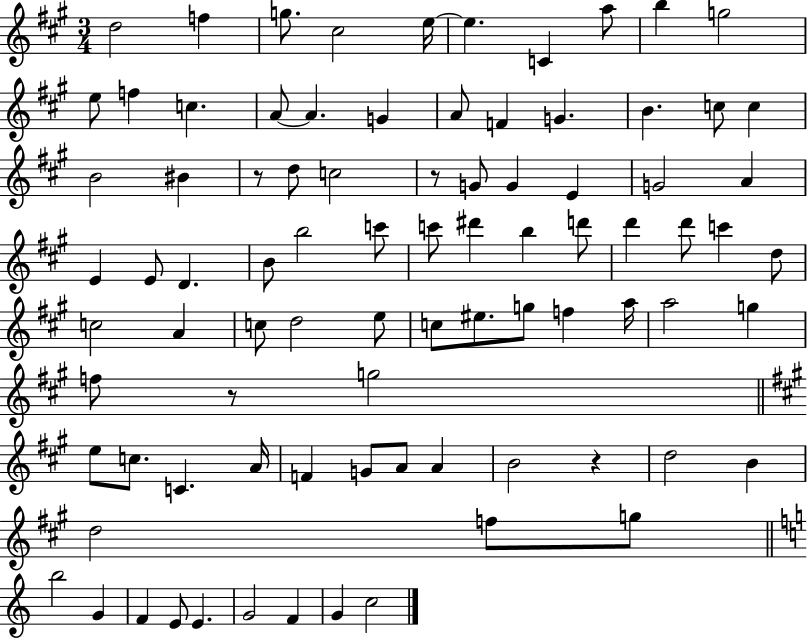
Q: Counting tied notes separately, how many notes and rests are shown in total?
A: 86